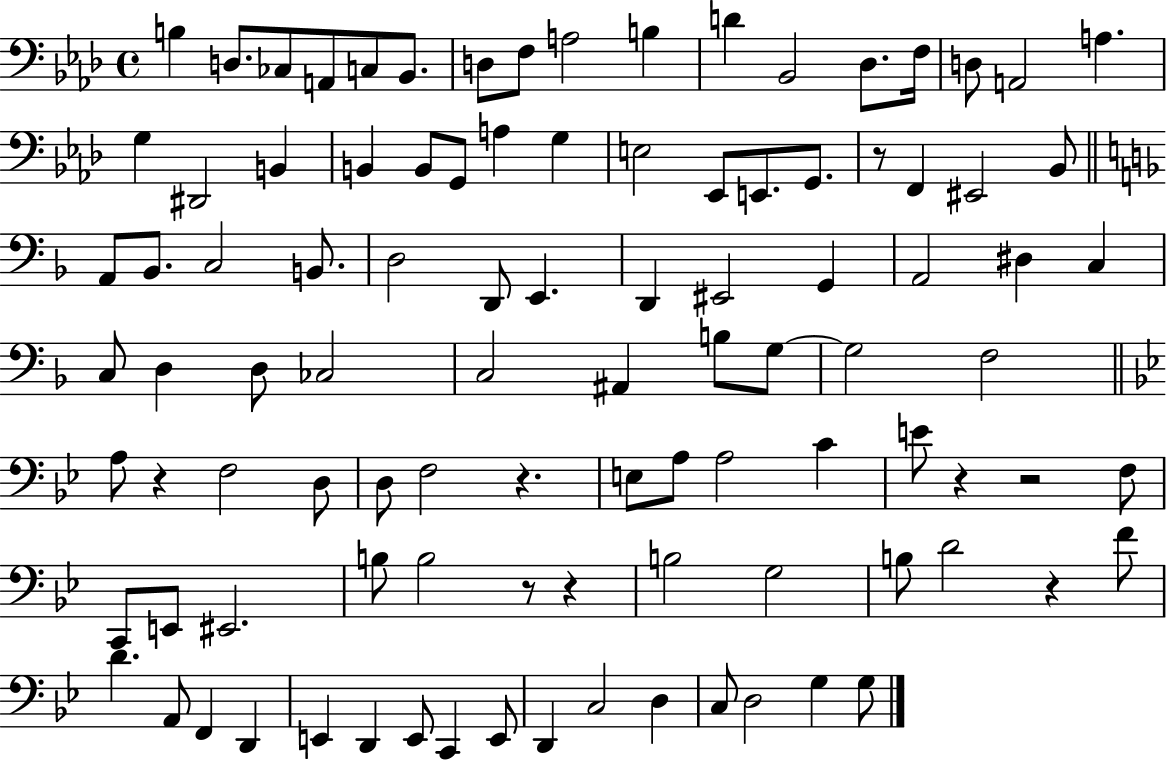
B3/q D3/e. Cb3/e A2/e C3/e Bb2/e. D3/e F3/e A3/h B3/q D4/q Bb2/h Db3/e. F3/s D3/e A2/h A3/q. G3/q D#2/h B2/q B2/q B2/e G2/e A3/q G3/q E3/h Eb2/e E2/e. G2/e. R/e F2/q E#2/h Bb2/e A2/e Bb2/e. C3/h B2/e. D3/h D2/e E2/q. D2/q E#2/h G2/q A2/h D#3/q C3/q C3/e D3/q D3/e Cb3/h C3/h A#2/q B3/e G3/e G3/h F3/h A3/e R/q F3/h D3/e D3/e F3/h R/q. E3/e A3/e A3/h C4/q E4/e R/q R/h F3/e C2/e E2/e E#2/h. B3/e B3/h R/e R/q B3/h G3/h B3/e D4/h R/q F4/e D4/q. A2/e F2/q D2/q E2/q D2/q E2/e C2/q E2/e D2/q C3/h D3/q C3/e D3/h G3/q G3/e